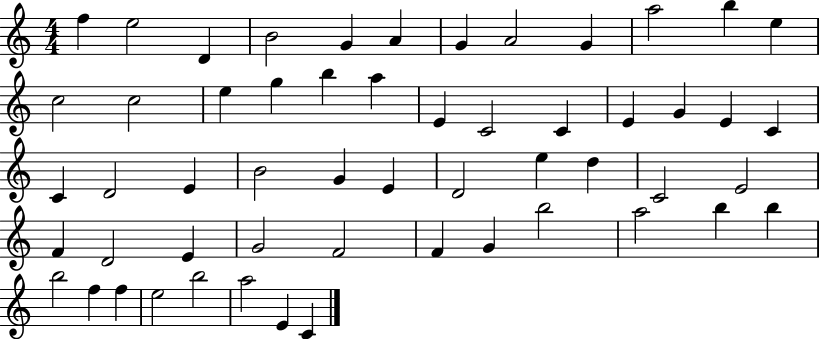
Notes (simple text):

F5/q E5/h D4/q B4/h G4/q A4/q G4/q A4/h G4/q A5/h B5/q E5/q C5/h C5/h E5/q G5/q B5/q A5/q E4/q C4/h C4/q E4/q G4/q E4/q C4/q C4/q D4/h E4/q B4/h G4/q E4/q D4/h E5/q D5/q C4/h E4/h F4/q D4/h E4/q G4/h F4/h F4/q G4/q B5/h A5/h B5/q B5/q B5/h F5/q F5/q E5/h B5/h A5/h E4/q C4/q